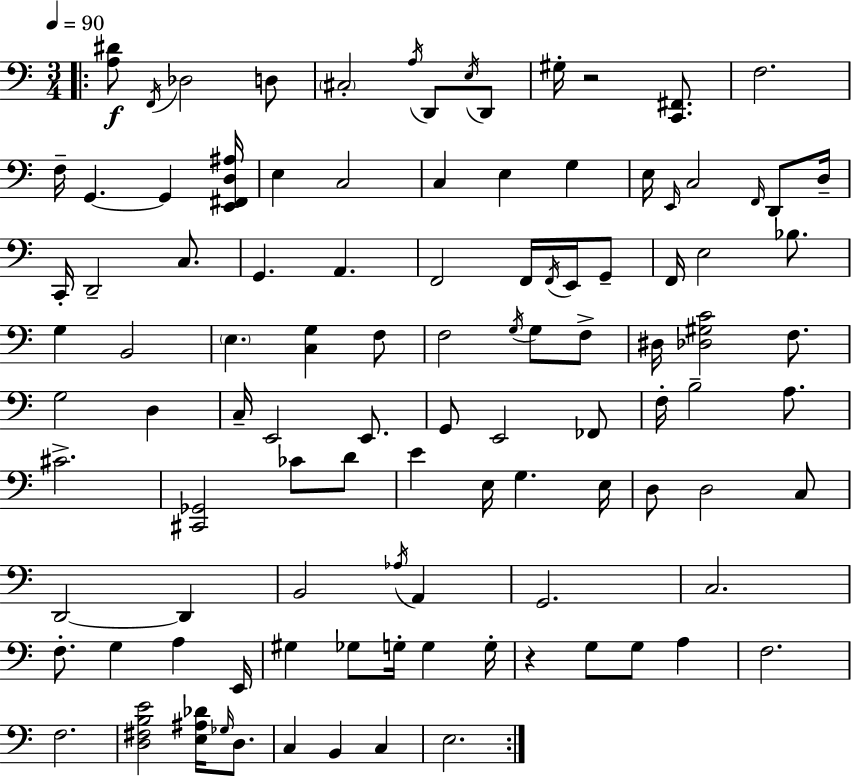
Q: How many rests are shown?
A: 2